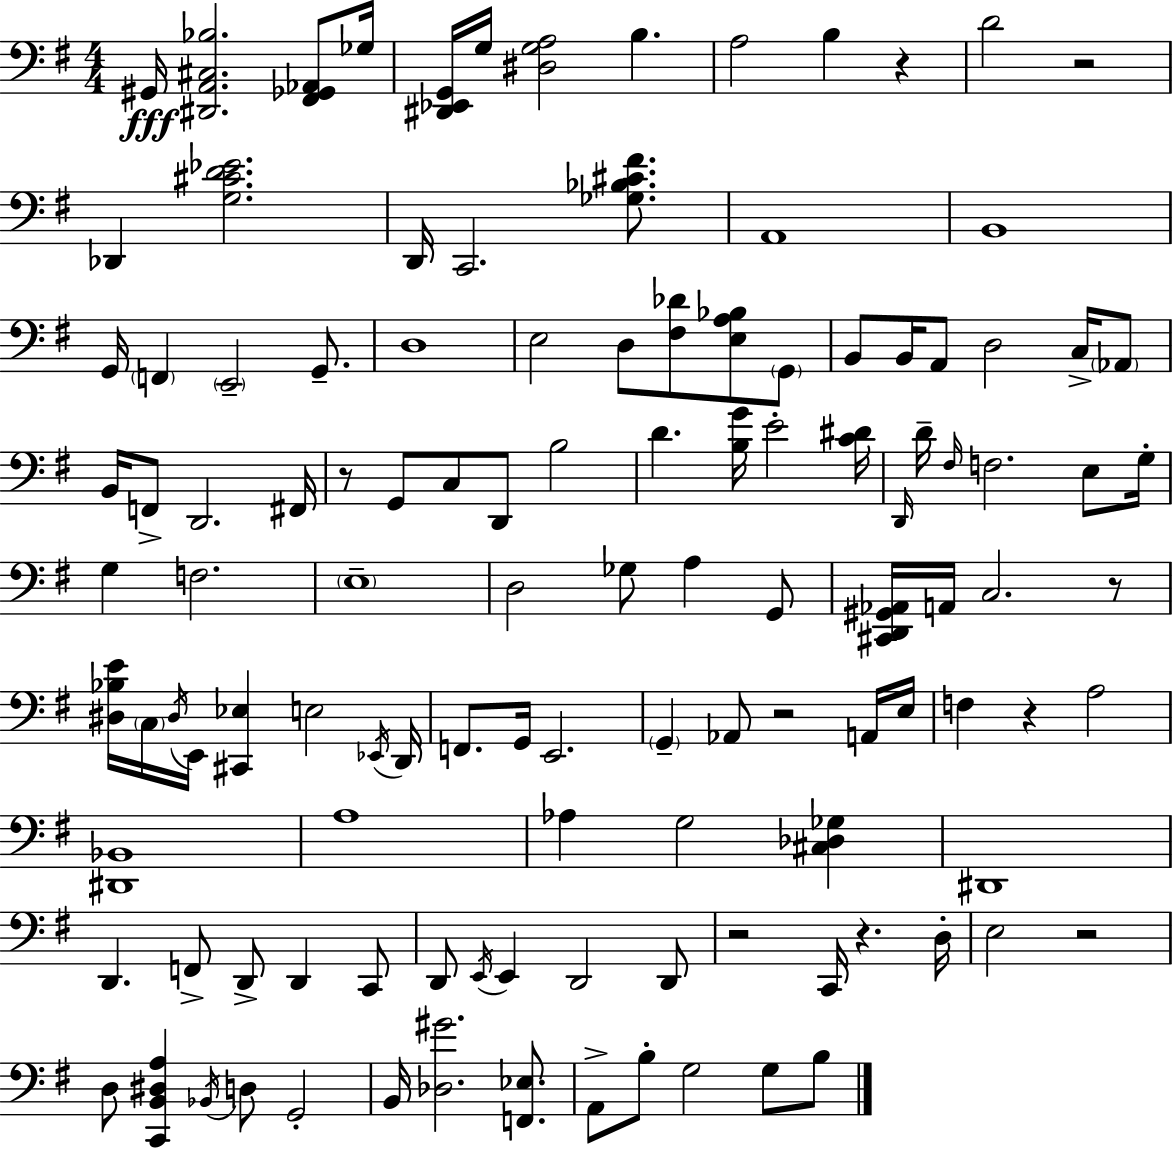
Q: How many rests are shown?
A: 9